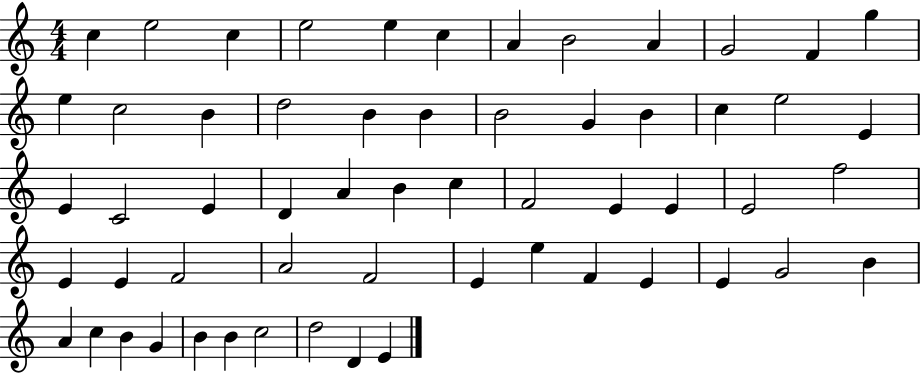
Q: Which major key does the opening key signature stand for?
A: C major